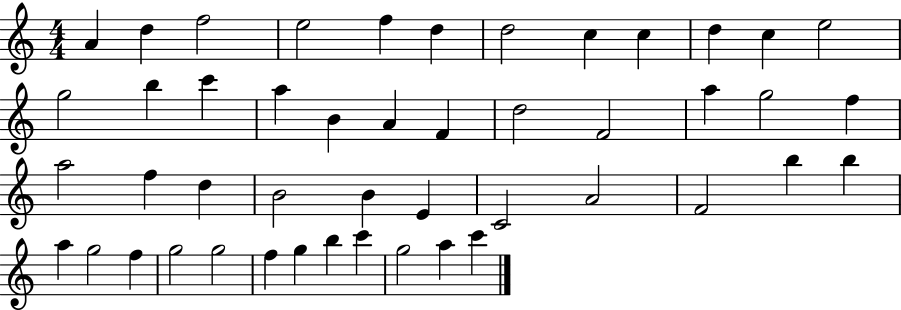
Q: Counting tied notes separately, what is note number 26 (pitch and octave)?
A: F5